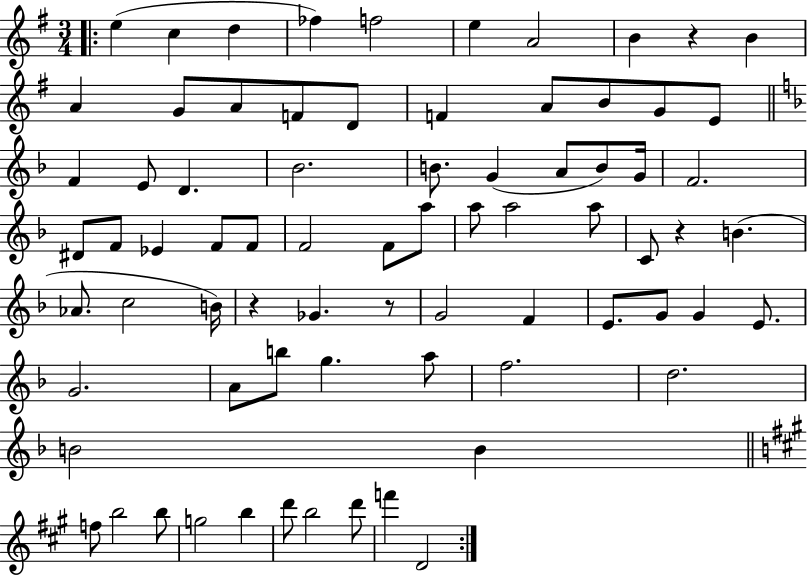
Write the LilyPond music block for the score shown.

{
  \clef treble
  \numericTimeSignature
  \time 3/4
  \key g \major
  \repeat volta 2 { \bar ".|:" e''4( c''4 d''4 | fes''4) f''2 | e''4 a'2 | b'4 r4 b'4 | \break a'4 g'8 a'8 f'8 d'8 | f'4 a'8 b'8 g'8 e'8 | \bar "||" \break \key d \minor f'4 e'8 d'4. | bes'2. | b'8. g'4( a'8 b'8) g'16 | f'2. | \break dis'8 f'8 ees'4 f'8 f'8 | f'2 f'8 a''8 | a''8 a''2 a''8 | c'8 r4 b'4.( | \break aes'8. c''2 b'16) | r4 ges'4. r8 | g'2 f'4 | e'8. g'8 g'4 e'8. | \break g'2. | a'8 b''8 g''4. a''8 | f''2. | d''2. | \break b'2 b'4 | \bar "||" \break \key a \major f''8 b''2 b''8 | g''2 b''4 | d'''8 b''2 d'''8 | f'''4 d'2 | \break }
}